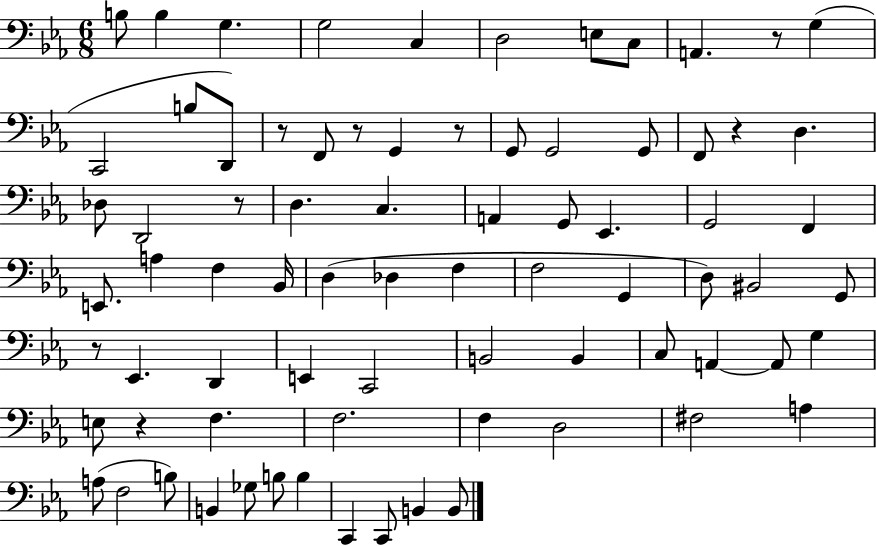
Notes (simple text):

B3/e B3/q G3/q. G3/h C3/q D3/h E3/e C3/e A2/q. R/e G3/q C2/h B3/e D2/e R/e F2/e R/e G2/q R/e G2/e G2/h G2/e F2/e R/q D3/q. Db3/e D2/h R/e D3/q. C3/q. A2/q G2/e Eb2/q. G2/h F2/q E2/e. A3/q F3/q Bb2/s D3/q Db3/q F3/q F3/h G2/q D3/e B#2/h G2/e R/e Eb2/q. D2/q E2/q C2/h B2/h B2/q C3/e A2/q A2/e G3/q E3/e R/q F3/q. F3/h. F3/q D3/h F#3/h A3/q A3/e F3/h B3/e B2/q Gb3/e B3/e B3/q C2/q C2/e B2/q B2/e